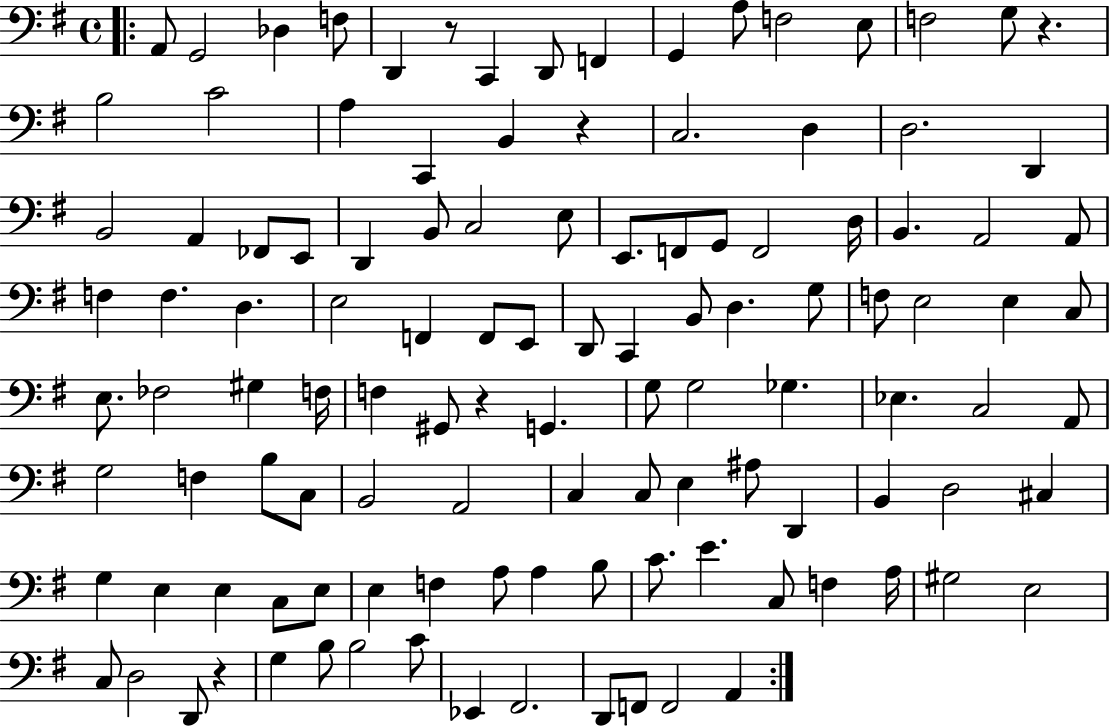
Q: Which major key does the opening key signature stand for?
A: G major